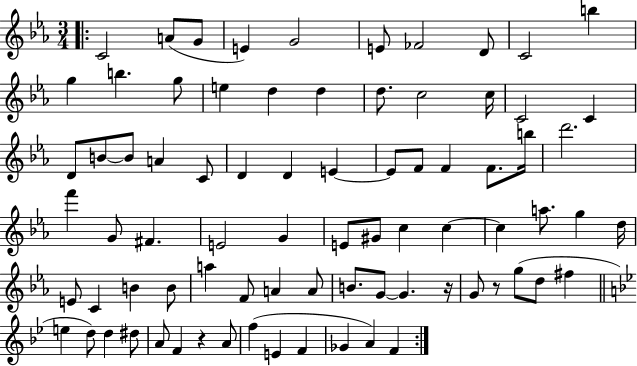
X:1
T:
M:3/4
L:1/8
K:Eb
|: C4 (=A G | =E2) G4 | =E _F4 D | C4 =b2 |
g2 =b3 g | =e2 d2 d2 | d3/2 c4 c/2 | C4 C2 |
D =B- =B =A2 C | D2 D2 =E2- | =E F F2 F3/2 =b/2 | d'6 |
f'2 G ^F3 | =E4 G2 | =E ^G c2 c2- | c2 =a3/2 g2 d/2 |
=E C2 =B2 =B | =a2 F =A2 =A | =B3/2 G- G3 z/2 | G z (g d ^f2 ||
K:Gm
=e2 d) d2 ^d | A F2 z2 A | (f2 =E2 F2 | _G2 A2) F2 :|